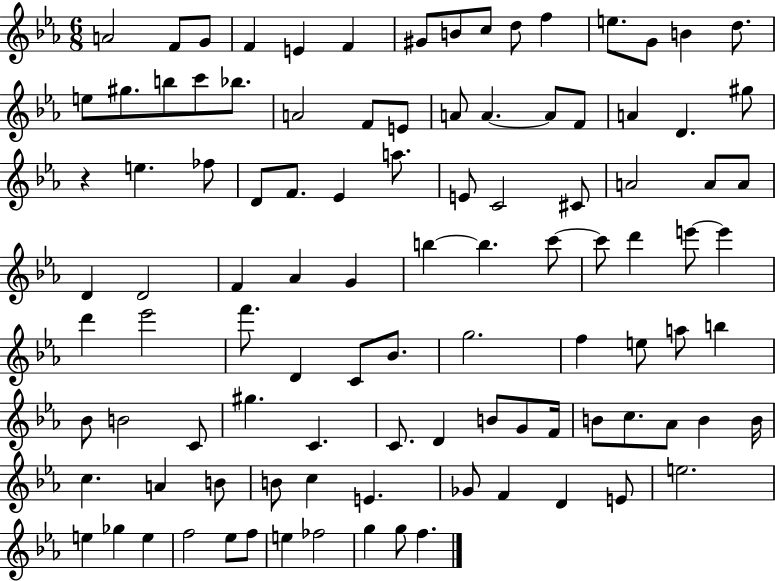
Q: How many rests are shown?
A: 1